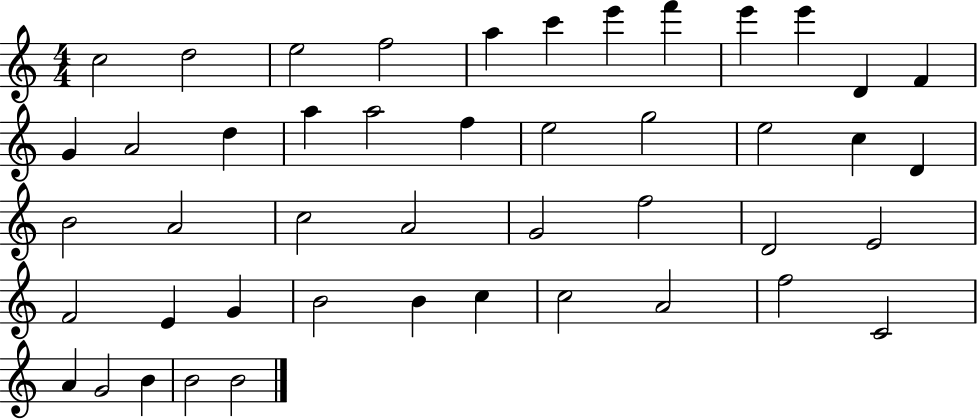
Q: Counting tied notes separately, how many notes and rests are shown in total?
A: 46